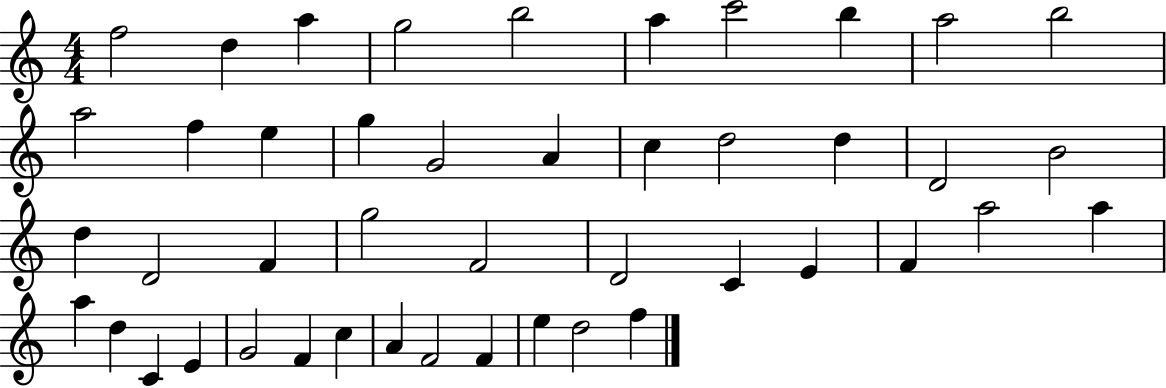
{
  \clef treble
  \numericTimeSignature
  \time 4/4
  \key c \major
  f''2 d''4 a''4 | g''2 b''2 | a''4 c'''2 b''4 | a''2 b''2 | \break a''2 f''4 e''4 | g''4 g'2 a'4 | c''4 d''2 d''4 | d'2 b'2 | \break d''4 d'2 f'4 | g''2 f'2 | d'2 c'4 e'4 | f'4 a''2 a''4 | \break a''4 d''4 c'4 e'4 | g'2 f'4 c''4 | a'4 f'2 f'4 | e''4 d''2 f''4 | \break \bar "|."
}